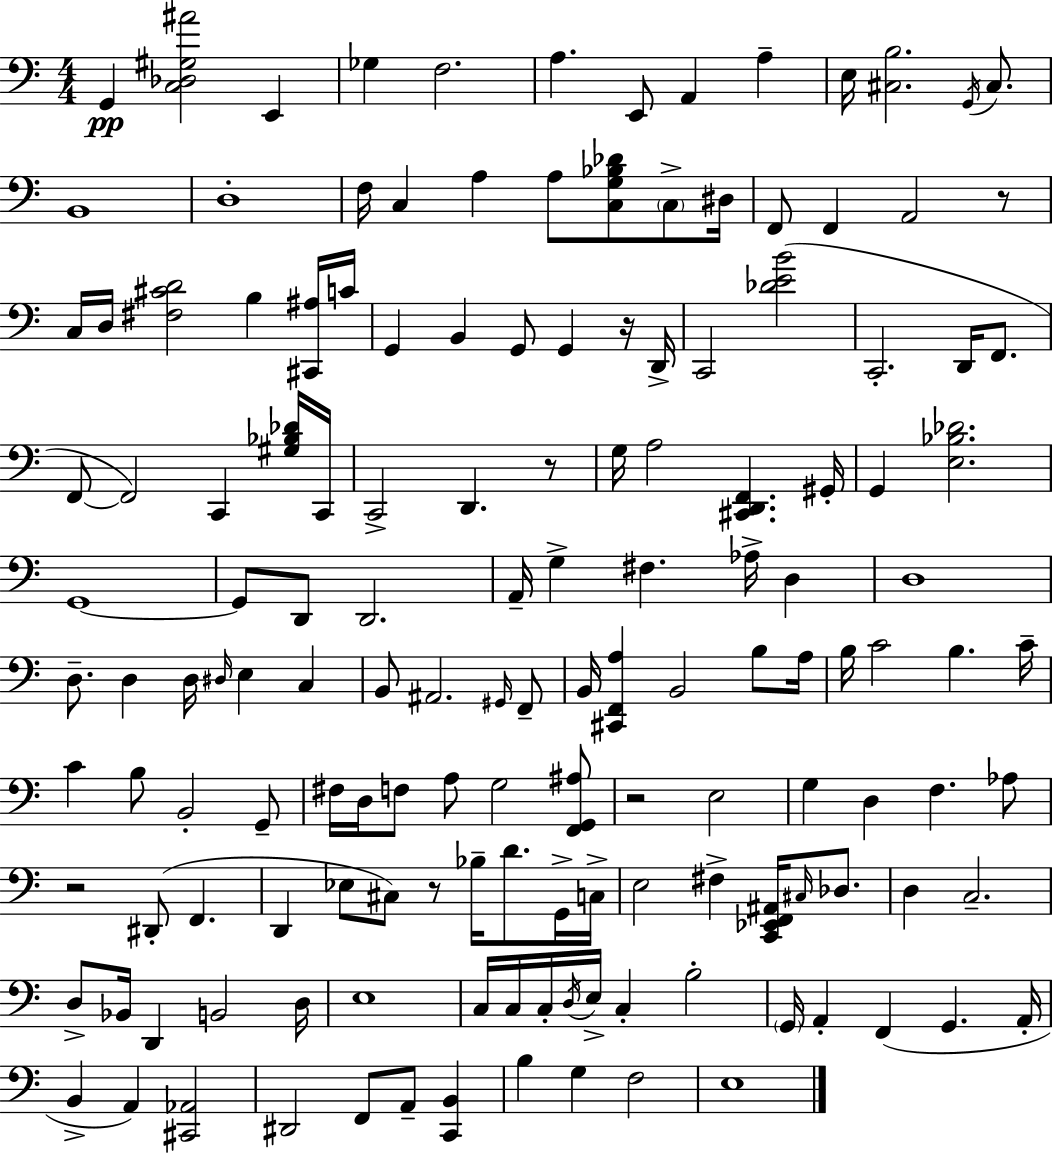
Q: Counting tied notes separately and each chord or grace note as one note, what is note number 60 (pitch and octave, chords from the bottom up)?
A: G3